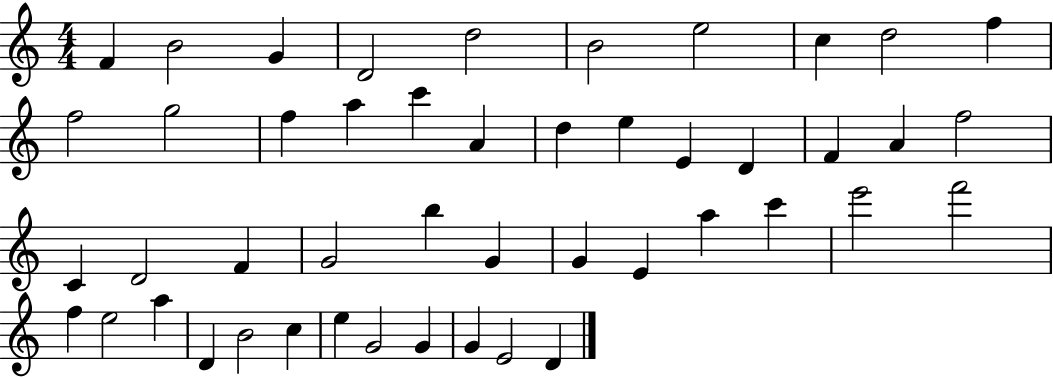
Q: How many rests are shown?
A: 0